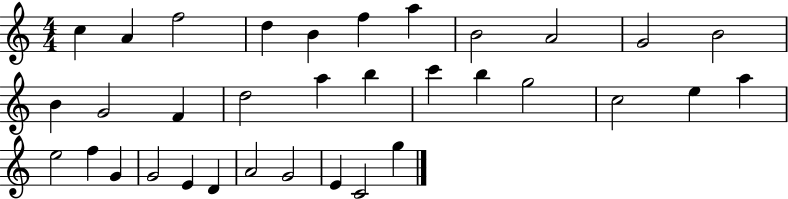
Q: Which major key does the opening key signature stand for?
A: C major